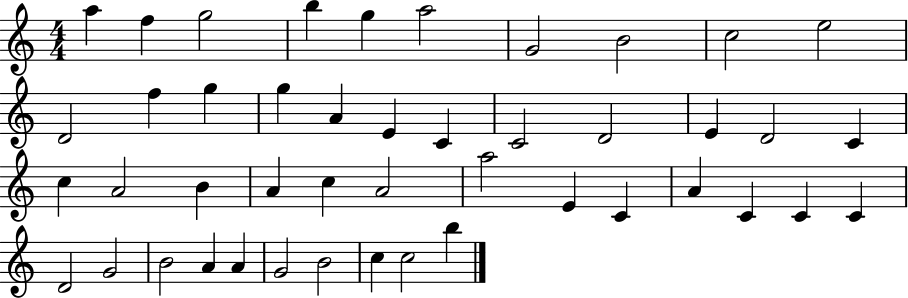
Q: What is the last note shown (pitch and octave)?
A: B5